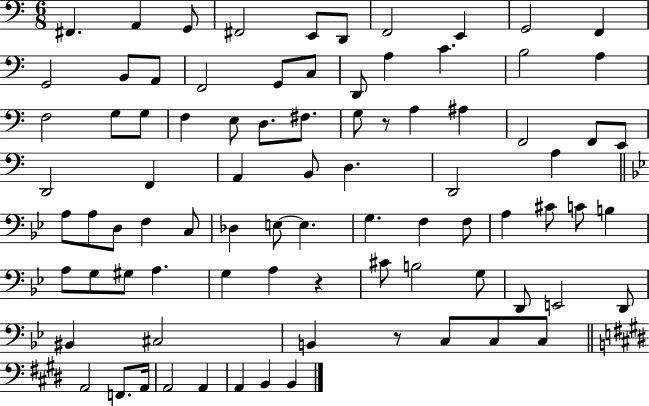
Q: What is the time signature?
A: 6/8